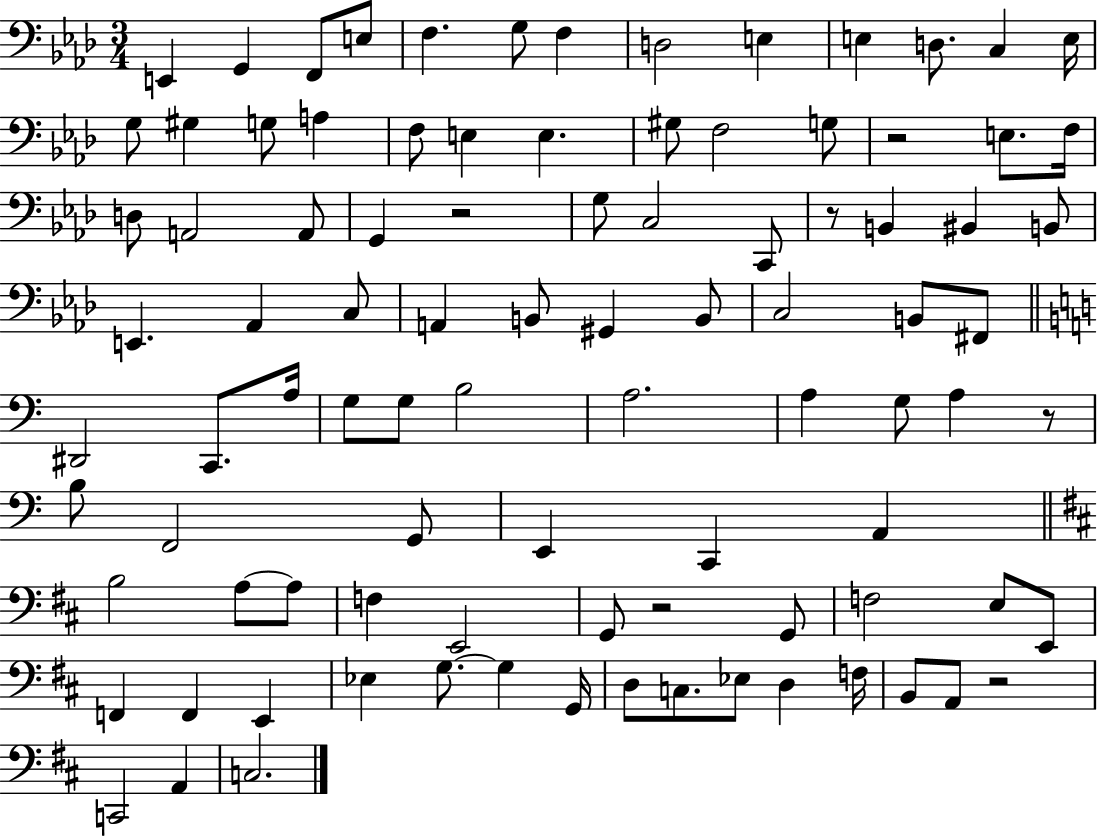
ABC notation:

X:1
T:
M:3/4
L:1/8
K:Ab clef=bass
=E,,2 G,,2 F,, =E, | F,3 G, F,2 | =D,4 =E,2 | =E,2 =D,3/2 C,2 =E,/2 |
G, ^G,2 =G, =A,2 | F, =E,2 =E,3 | ^G, F,4 =G, | z4 =E,3/2 F,/2 |
=D, =A,,4 =A,, | G,,2 z4 | G, C,4 C,, | z =B,,2 ^B,,2 =B,, |
=E,,3 A,,2 C, | =A,,2 =B,, ^G,,2 =B,, | C,4 =B,, ^F,, ||
K:C clef=bass
^D,,4 C,,3/2 A,/2 | G, G, B,4 | A,6 | A,2 G, A,2 z |
B, F,,4 G,, | E,,2 C,,2 A,,2 ||
K:D clef=bass
B,4 A,- A, | =F,2 E,,4 | G,, z4 G,, | =F,4 E, E,, |
=F,,2 =F,,2 E,,2 | _E,2 G,3/2- G,2 G,,/2 | D, =C,3/2 _E, D,2 =F,/2 | B,, A,, z4 |
=C,,4 A,,2 | =C,6 |]